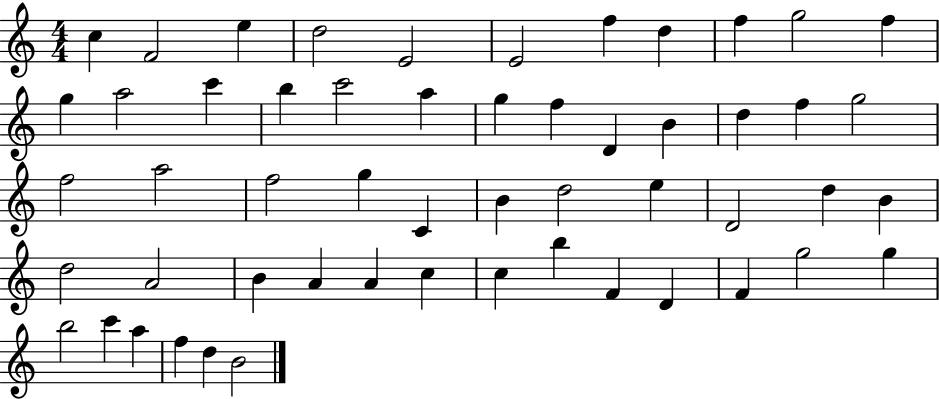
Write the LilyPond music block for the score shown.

{
  \clef treble
  \numericTimeSignature
  \time 4/4
  \key c \major
  c''4 f'2 e''4 | d''2 e'2 | e'2 f''4 d''4 | f''4 g''2 f''4 | \break g''4 a''2 c'''4 | b''4 c'''2 a''4 | g''4 f''4 d'4 b'4 | d''4 f''4 g''2 | \break f''2 a''2 | f''2 g''4 c'4 | b'4 d''2 e''4 | d'2 d''4 b'4 | \break d''2 a'2 | b'4 a'4 a'4 c''4 | c''4 b''4 f'4 d'4 | f'4 g''2 g''4 | \break b''2 c'''4 a''4 | f''4 d''4 b'2 | \bar "|."
}